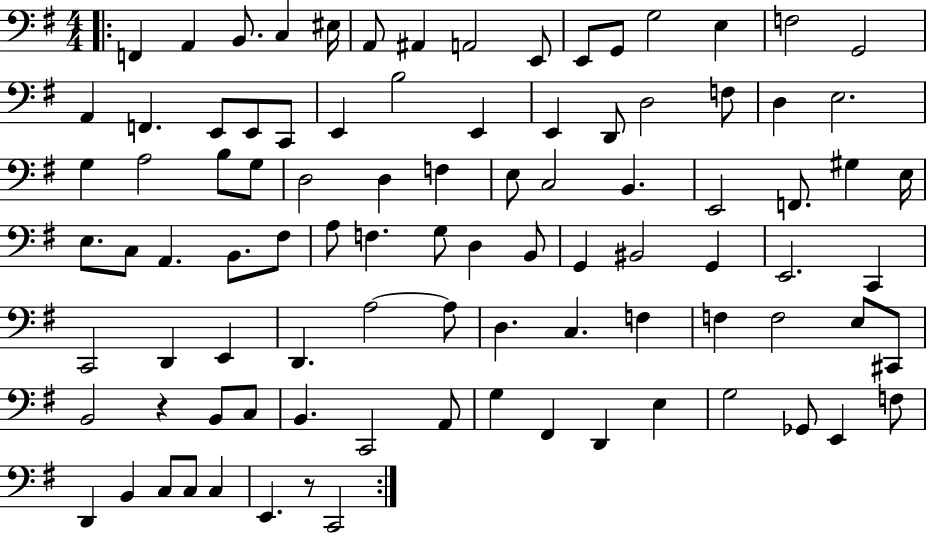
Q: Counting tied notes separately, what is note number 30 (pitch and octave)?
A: G3